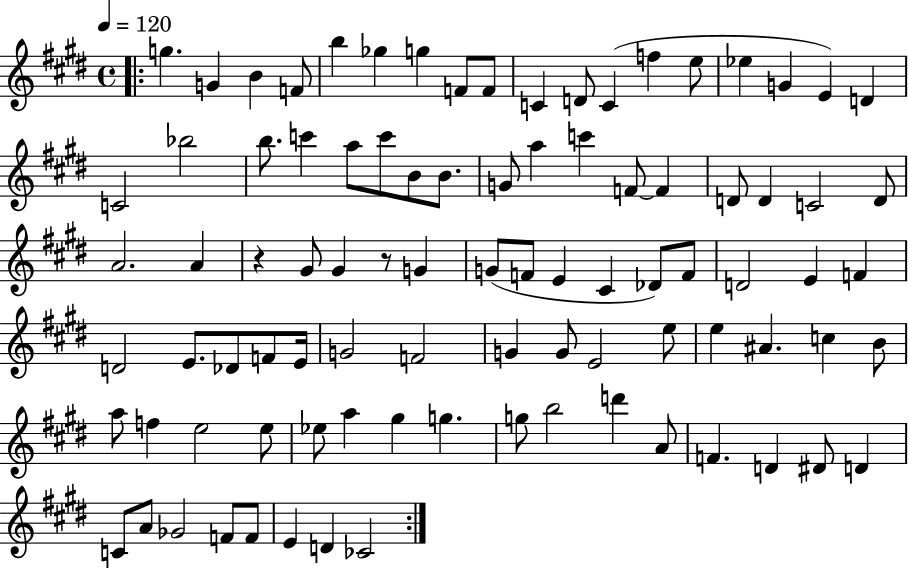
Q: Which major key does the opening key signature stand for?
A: E major